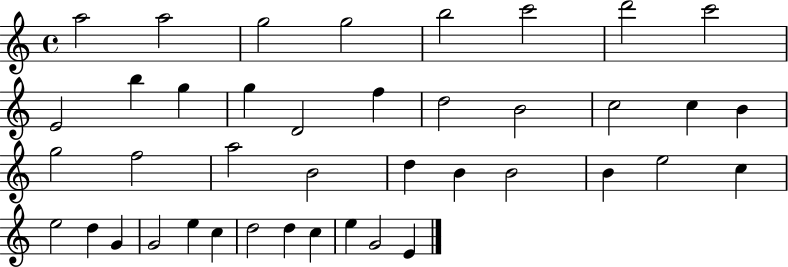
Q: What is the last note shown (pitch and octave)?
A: E4